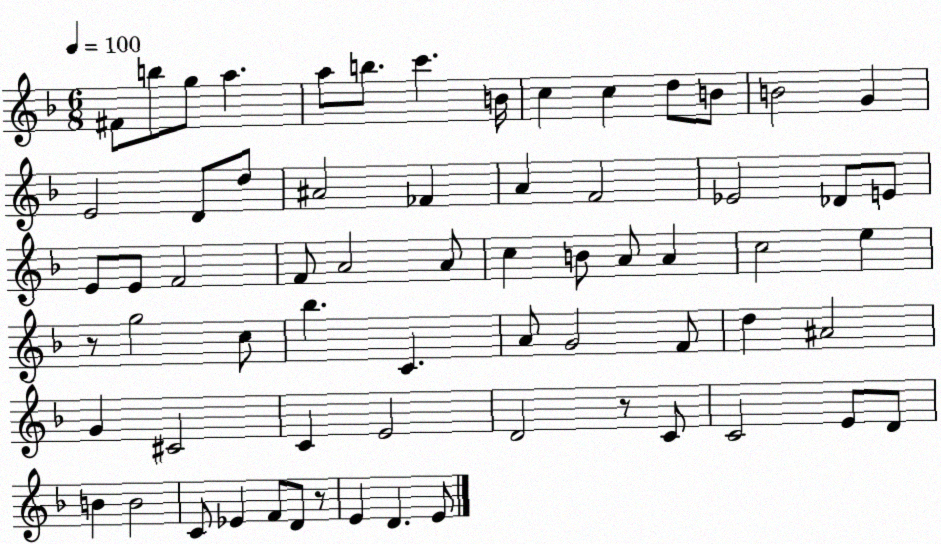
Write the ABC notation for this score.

X:1
T:
M:6/8
L:1/8
Q:1/4=100
K:F
^F =b g a3 | a =b3/2 c'3 =B/2 | c2 c2 d =B | =B4 G2 |
E4 D d | ^A4 _F2 | A2 F4 | _E4 _D =E |
E E F4 | F A4 A | c2 =B A A2 | c4 e2 |
z g4 c | b3 C3 | A G4 F | d2 ^A4 |
G2 ^C4 | C2 E4 | D4 z C | C4 E D |
=B2 =B4 | C _E2 F D z | E2 D3 E |]